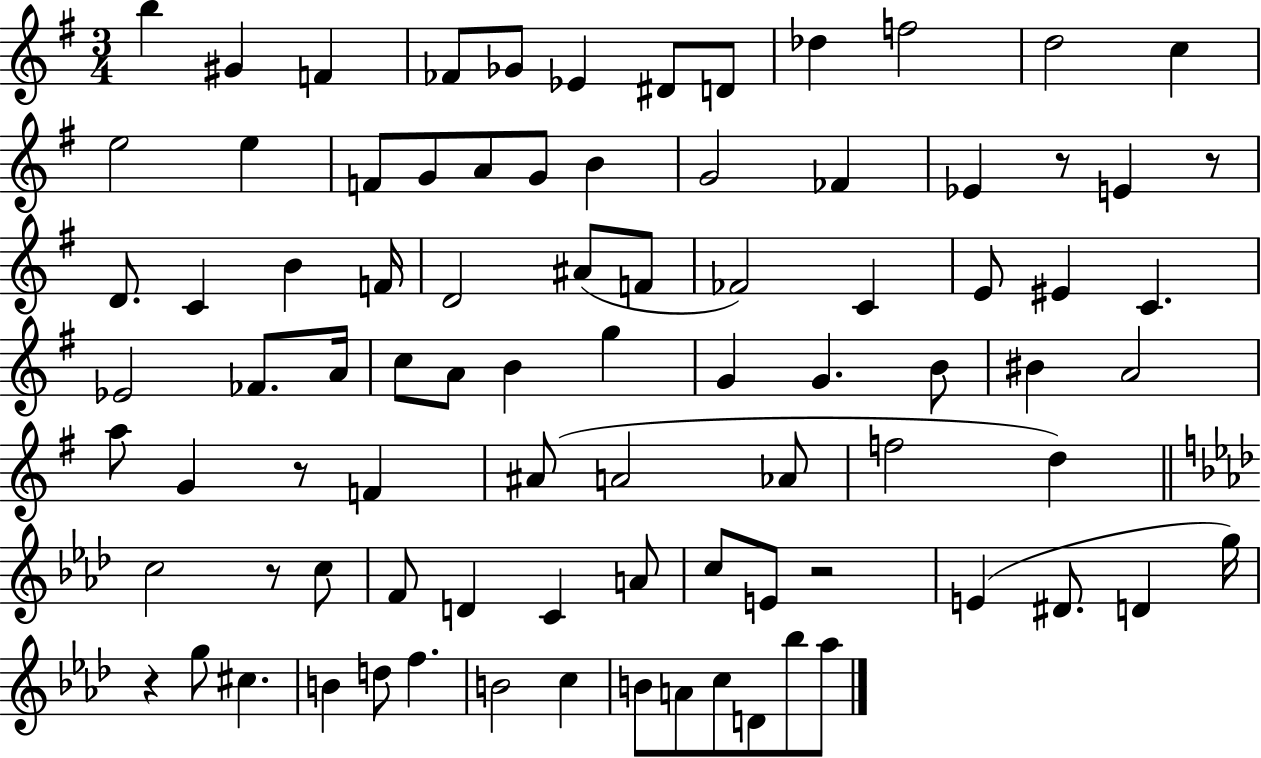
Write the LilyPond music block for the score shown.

{
  \clef treble
  \numericTimeSignature
  \time 3/4
  \key g \major
  b''4 gis'4 f'4 | fes'8 ges'8 ees'4 dis'8 d'8 | des''4 f''2 | d''2 c''4 | \break e''2 e''4 | f'8 g'8 a'8 g'8 b'4 | g'2 fes'4 | ees'4 r8 e'4 r8 | \break d'8. c'4 b'4 f'16 | d'2 ais'8( f'8 | fes'2) c'4 | e'8 eis'4 c'4. | \break ees'2 fes'8. a'16 | c''8 a'8 b'4 g''4 | g'4 g'4. b'8 | bis'4 a'2 | \break a''8 g'4 r8 f'4 | ais'8( a'2 aes'8 | f''2 d''4) | \bar "||" \break \key f \minor c''2 r8 c''8 | f'8 d'4 c'4 a'8 | c''8 e'8 r2 | e'4( dis'8. d'4 g''16) | \break r4 g''8 cis''4. | b'4 d''8 f''4. | b'2 c''4 | b'8 a'8 c''8 d'8 bes''8 aes''8 | \break \bar "|."
}